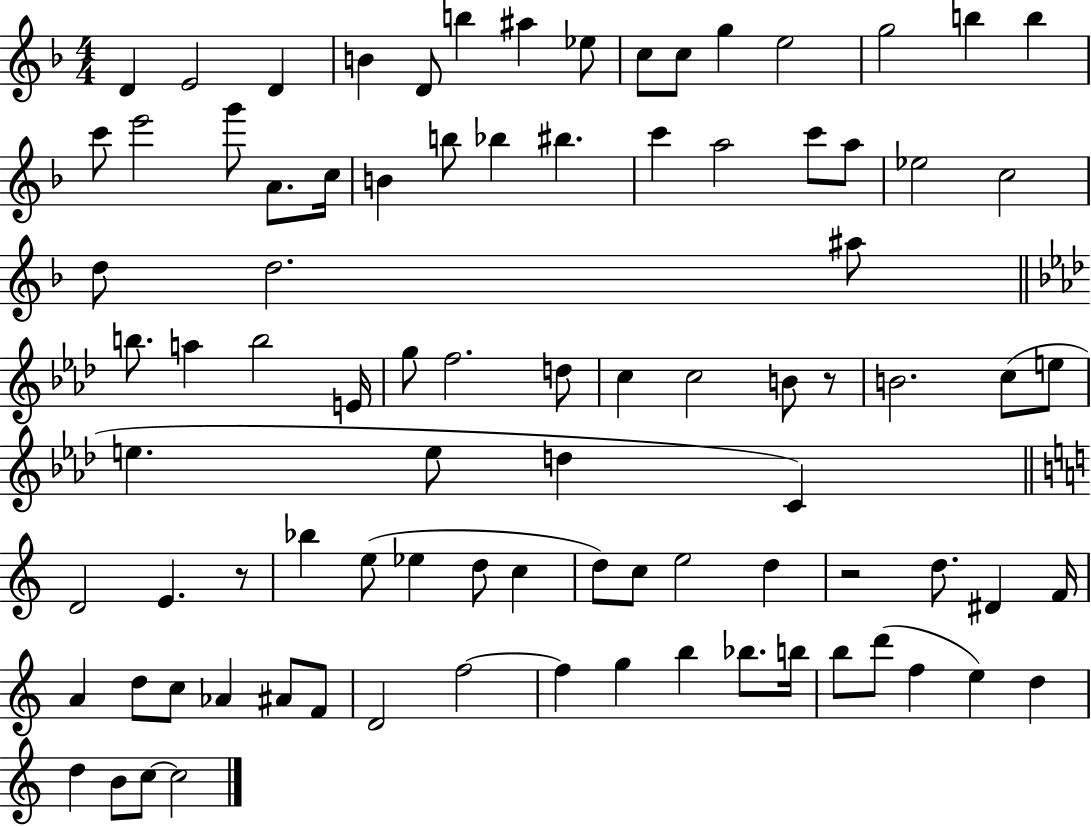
X:1
T:
M:4/4
L:1/8
K:F
D2 E4 D2 | =B2 D =b2 ^a2 _e | c c g2 e4 | g4 =b2 =b2 |
c' e'4 g' A3/2 c/2 | =B2 =b _b2 ^b3 | c'2 a4 c' a | _e4 c4 |
d d6 ^a ||
K:Ab
=b3/2 =a2 =b4 =E/2 | g f6 =d | c2 c4 =B z | =B6 (c =e |
=e3 =e =d2 C2) ||
K:Am
D4 E3 z | _b2 (e _e2 d c2 | d) c e4 d2 | z4 d3/2 ^D2 F/2 |
A2 d c _A2 ^A F | D4 f4- | f2 g2 b2 _b3/2 =b/2 | b (d' f2 e2) d2 |
d2 B c- c4 |]